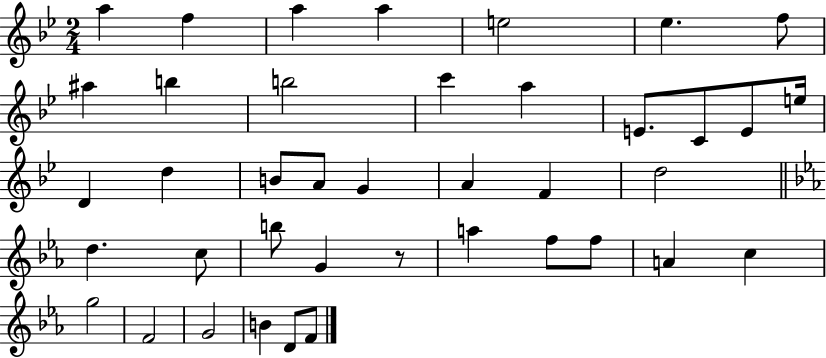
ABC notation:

X:1
T:
M:2/4
L:1/8
K:Bb
a2 f2 | a2 a2 | =e4 | e3 f |
^a2 =b2 | =b4 | c'2 a2 | =E3/2 C =E =e/2 |
D2 d2 | =B A G2 | A2 F2 | d4 ||
K:Cm
d3 c | =b G2 z | =a2 f f | =A2 c2 |
g4 | F4 | G4 | =B2 D F |]